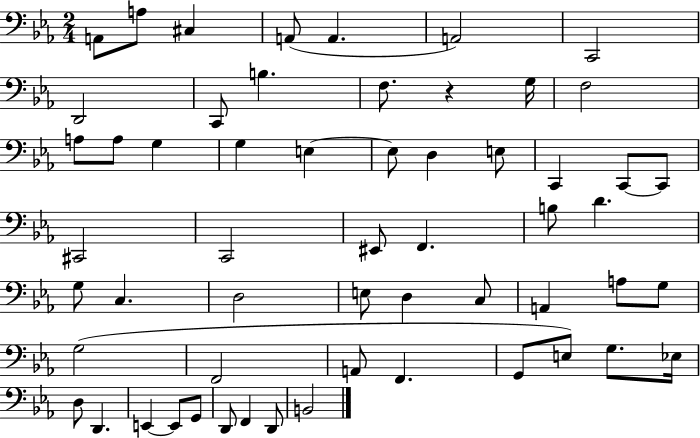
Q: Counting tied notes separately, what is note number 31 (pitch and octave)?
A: G3